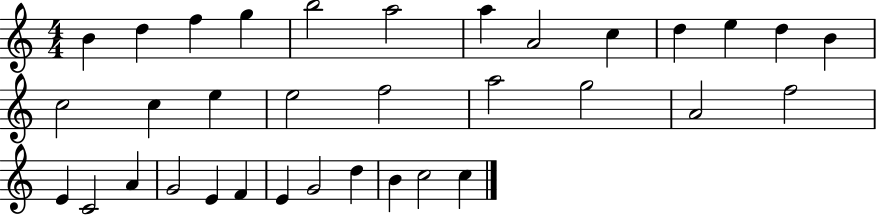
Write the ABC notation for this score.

X:1
T:
M:4/4
L:1/8
K:C
B2 d2 f2 g2 | b4 a4 | a2 A4 c2 | d2 e2 d2 B2 |
c4 c2 e2 | e4 f4 | a4 g4 | A4 f4 |
E2 C4 A2 | G4 E2 F2 | E2 G4 d2 | B2 c4 c2 |]